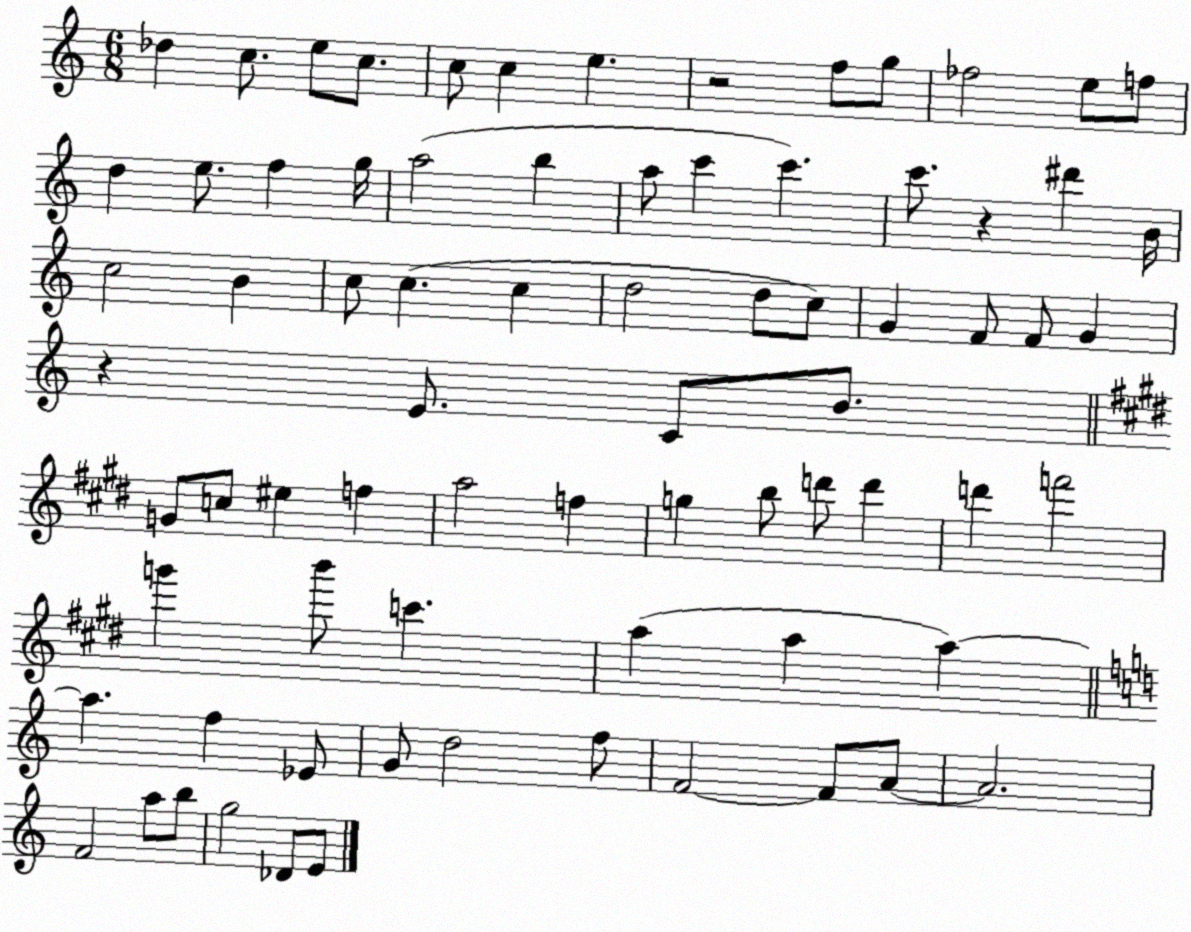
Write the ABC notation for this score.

X:1
T:
M:6/8
L:1/8
K:C
_d2 c3/2 e c3/2 | c c2 e3 | z4 f g | _f4 e =f |
d2 e3/2 f2 g/2 | (a4 b2 | a c'2 c'3) | c'3/2 z2 ^d'2 B/2 |
c4 B2 | c (c3 c2 | d4 d c) | G2 F F G2 |
z2 E3/2 C B3/2 ||
K:E
=G =c ^e2 =f2 | a4 =f2 | =g2 b =d' =d'2 | =d'2 =f'4 |
=g'2 b' =c'3 | (a2 a2 a2-) ||
K:C
a3 f2 _E | G d4 f | F4- F A- | A6 |
F4 a b | g4 _D E |]